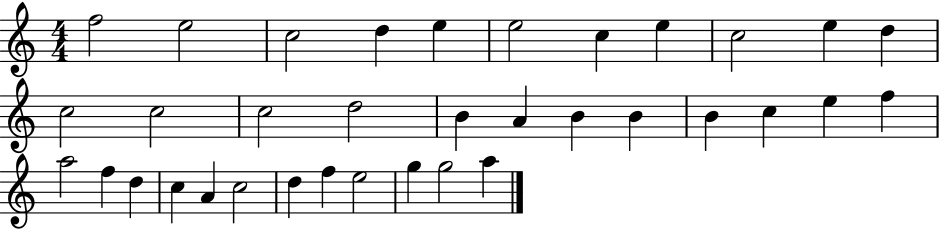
X:1
T:
M:4/4
L:1/8
K:C
f4 e4 | c4 d2 e2 | e4 c2 e2 | c4 e2 d2 |
c4 c4 | c4 d4 | B2 A2 B2 B2 | B2 c2 e2 f2 |
a4 f2 d2 | c2 A2 c4 | d2 f2 e4 | g2 g4 a2 |]